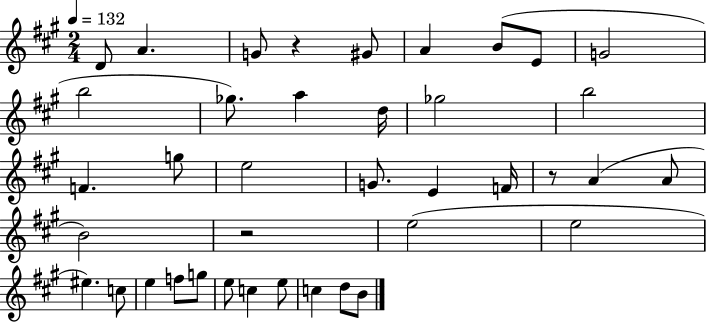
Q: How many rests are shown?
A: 3